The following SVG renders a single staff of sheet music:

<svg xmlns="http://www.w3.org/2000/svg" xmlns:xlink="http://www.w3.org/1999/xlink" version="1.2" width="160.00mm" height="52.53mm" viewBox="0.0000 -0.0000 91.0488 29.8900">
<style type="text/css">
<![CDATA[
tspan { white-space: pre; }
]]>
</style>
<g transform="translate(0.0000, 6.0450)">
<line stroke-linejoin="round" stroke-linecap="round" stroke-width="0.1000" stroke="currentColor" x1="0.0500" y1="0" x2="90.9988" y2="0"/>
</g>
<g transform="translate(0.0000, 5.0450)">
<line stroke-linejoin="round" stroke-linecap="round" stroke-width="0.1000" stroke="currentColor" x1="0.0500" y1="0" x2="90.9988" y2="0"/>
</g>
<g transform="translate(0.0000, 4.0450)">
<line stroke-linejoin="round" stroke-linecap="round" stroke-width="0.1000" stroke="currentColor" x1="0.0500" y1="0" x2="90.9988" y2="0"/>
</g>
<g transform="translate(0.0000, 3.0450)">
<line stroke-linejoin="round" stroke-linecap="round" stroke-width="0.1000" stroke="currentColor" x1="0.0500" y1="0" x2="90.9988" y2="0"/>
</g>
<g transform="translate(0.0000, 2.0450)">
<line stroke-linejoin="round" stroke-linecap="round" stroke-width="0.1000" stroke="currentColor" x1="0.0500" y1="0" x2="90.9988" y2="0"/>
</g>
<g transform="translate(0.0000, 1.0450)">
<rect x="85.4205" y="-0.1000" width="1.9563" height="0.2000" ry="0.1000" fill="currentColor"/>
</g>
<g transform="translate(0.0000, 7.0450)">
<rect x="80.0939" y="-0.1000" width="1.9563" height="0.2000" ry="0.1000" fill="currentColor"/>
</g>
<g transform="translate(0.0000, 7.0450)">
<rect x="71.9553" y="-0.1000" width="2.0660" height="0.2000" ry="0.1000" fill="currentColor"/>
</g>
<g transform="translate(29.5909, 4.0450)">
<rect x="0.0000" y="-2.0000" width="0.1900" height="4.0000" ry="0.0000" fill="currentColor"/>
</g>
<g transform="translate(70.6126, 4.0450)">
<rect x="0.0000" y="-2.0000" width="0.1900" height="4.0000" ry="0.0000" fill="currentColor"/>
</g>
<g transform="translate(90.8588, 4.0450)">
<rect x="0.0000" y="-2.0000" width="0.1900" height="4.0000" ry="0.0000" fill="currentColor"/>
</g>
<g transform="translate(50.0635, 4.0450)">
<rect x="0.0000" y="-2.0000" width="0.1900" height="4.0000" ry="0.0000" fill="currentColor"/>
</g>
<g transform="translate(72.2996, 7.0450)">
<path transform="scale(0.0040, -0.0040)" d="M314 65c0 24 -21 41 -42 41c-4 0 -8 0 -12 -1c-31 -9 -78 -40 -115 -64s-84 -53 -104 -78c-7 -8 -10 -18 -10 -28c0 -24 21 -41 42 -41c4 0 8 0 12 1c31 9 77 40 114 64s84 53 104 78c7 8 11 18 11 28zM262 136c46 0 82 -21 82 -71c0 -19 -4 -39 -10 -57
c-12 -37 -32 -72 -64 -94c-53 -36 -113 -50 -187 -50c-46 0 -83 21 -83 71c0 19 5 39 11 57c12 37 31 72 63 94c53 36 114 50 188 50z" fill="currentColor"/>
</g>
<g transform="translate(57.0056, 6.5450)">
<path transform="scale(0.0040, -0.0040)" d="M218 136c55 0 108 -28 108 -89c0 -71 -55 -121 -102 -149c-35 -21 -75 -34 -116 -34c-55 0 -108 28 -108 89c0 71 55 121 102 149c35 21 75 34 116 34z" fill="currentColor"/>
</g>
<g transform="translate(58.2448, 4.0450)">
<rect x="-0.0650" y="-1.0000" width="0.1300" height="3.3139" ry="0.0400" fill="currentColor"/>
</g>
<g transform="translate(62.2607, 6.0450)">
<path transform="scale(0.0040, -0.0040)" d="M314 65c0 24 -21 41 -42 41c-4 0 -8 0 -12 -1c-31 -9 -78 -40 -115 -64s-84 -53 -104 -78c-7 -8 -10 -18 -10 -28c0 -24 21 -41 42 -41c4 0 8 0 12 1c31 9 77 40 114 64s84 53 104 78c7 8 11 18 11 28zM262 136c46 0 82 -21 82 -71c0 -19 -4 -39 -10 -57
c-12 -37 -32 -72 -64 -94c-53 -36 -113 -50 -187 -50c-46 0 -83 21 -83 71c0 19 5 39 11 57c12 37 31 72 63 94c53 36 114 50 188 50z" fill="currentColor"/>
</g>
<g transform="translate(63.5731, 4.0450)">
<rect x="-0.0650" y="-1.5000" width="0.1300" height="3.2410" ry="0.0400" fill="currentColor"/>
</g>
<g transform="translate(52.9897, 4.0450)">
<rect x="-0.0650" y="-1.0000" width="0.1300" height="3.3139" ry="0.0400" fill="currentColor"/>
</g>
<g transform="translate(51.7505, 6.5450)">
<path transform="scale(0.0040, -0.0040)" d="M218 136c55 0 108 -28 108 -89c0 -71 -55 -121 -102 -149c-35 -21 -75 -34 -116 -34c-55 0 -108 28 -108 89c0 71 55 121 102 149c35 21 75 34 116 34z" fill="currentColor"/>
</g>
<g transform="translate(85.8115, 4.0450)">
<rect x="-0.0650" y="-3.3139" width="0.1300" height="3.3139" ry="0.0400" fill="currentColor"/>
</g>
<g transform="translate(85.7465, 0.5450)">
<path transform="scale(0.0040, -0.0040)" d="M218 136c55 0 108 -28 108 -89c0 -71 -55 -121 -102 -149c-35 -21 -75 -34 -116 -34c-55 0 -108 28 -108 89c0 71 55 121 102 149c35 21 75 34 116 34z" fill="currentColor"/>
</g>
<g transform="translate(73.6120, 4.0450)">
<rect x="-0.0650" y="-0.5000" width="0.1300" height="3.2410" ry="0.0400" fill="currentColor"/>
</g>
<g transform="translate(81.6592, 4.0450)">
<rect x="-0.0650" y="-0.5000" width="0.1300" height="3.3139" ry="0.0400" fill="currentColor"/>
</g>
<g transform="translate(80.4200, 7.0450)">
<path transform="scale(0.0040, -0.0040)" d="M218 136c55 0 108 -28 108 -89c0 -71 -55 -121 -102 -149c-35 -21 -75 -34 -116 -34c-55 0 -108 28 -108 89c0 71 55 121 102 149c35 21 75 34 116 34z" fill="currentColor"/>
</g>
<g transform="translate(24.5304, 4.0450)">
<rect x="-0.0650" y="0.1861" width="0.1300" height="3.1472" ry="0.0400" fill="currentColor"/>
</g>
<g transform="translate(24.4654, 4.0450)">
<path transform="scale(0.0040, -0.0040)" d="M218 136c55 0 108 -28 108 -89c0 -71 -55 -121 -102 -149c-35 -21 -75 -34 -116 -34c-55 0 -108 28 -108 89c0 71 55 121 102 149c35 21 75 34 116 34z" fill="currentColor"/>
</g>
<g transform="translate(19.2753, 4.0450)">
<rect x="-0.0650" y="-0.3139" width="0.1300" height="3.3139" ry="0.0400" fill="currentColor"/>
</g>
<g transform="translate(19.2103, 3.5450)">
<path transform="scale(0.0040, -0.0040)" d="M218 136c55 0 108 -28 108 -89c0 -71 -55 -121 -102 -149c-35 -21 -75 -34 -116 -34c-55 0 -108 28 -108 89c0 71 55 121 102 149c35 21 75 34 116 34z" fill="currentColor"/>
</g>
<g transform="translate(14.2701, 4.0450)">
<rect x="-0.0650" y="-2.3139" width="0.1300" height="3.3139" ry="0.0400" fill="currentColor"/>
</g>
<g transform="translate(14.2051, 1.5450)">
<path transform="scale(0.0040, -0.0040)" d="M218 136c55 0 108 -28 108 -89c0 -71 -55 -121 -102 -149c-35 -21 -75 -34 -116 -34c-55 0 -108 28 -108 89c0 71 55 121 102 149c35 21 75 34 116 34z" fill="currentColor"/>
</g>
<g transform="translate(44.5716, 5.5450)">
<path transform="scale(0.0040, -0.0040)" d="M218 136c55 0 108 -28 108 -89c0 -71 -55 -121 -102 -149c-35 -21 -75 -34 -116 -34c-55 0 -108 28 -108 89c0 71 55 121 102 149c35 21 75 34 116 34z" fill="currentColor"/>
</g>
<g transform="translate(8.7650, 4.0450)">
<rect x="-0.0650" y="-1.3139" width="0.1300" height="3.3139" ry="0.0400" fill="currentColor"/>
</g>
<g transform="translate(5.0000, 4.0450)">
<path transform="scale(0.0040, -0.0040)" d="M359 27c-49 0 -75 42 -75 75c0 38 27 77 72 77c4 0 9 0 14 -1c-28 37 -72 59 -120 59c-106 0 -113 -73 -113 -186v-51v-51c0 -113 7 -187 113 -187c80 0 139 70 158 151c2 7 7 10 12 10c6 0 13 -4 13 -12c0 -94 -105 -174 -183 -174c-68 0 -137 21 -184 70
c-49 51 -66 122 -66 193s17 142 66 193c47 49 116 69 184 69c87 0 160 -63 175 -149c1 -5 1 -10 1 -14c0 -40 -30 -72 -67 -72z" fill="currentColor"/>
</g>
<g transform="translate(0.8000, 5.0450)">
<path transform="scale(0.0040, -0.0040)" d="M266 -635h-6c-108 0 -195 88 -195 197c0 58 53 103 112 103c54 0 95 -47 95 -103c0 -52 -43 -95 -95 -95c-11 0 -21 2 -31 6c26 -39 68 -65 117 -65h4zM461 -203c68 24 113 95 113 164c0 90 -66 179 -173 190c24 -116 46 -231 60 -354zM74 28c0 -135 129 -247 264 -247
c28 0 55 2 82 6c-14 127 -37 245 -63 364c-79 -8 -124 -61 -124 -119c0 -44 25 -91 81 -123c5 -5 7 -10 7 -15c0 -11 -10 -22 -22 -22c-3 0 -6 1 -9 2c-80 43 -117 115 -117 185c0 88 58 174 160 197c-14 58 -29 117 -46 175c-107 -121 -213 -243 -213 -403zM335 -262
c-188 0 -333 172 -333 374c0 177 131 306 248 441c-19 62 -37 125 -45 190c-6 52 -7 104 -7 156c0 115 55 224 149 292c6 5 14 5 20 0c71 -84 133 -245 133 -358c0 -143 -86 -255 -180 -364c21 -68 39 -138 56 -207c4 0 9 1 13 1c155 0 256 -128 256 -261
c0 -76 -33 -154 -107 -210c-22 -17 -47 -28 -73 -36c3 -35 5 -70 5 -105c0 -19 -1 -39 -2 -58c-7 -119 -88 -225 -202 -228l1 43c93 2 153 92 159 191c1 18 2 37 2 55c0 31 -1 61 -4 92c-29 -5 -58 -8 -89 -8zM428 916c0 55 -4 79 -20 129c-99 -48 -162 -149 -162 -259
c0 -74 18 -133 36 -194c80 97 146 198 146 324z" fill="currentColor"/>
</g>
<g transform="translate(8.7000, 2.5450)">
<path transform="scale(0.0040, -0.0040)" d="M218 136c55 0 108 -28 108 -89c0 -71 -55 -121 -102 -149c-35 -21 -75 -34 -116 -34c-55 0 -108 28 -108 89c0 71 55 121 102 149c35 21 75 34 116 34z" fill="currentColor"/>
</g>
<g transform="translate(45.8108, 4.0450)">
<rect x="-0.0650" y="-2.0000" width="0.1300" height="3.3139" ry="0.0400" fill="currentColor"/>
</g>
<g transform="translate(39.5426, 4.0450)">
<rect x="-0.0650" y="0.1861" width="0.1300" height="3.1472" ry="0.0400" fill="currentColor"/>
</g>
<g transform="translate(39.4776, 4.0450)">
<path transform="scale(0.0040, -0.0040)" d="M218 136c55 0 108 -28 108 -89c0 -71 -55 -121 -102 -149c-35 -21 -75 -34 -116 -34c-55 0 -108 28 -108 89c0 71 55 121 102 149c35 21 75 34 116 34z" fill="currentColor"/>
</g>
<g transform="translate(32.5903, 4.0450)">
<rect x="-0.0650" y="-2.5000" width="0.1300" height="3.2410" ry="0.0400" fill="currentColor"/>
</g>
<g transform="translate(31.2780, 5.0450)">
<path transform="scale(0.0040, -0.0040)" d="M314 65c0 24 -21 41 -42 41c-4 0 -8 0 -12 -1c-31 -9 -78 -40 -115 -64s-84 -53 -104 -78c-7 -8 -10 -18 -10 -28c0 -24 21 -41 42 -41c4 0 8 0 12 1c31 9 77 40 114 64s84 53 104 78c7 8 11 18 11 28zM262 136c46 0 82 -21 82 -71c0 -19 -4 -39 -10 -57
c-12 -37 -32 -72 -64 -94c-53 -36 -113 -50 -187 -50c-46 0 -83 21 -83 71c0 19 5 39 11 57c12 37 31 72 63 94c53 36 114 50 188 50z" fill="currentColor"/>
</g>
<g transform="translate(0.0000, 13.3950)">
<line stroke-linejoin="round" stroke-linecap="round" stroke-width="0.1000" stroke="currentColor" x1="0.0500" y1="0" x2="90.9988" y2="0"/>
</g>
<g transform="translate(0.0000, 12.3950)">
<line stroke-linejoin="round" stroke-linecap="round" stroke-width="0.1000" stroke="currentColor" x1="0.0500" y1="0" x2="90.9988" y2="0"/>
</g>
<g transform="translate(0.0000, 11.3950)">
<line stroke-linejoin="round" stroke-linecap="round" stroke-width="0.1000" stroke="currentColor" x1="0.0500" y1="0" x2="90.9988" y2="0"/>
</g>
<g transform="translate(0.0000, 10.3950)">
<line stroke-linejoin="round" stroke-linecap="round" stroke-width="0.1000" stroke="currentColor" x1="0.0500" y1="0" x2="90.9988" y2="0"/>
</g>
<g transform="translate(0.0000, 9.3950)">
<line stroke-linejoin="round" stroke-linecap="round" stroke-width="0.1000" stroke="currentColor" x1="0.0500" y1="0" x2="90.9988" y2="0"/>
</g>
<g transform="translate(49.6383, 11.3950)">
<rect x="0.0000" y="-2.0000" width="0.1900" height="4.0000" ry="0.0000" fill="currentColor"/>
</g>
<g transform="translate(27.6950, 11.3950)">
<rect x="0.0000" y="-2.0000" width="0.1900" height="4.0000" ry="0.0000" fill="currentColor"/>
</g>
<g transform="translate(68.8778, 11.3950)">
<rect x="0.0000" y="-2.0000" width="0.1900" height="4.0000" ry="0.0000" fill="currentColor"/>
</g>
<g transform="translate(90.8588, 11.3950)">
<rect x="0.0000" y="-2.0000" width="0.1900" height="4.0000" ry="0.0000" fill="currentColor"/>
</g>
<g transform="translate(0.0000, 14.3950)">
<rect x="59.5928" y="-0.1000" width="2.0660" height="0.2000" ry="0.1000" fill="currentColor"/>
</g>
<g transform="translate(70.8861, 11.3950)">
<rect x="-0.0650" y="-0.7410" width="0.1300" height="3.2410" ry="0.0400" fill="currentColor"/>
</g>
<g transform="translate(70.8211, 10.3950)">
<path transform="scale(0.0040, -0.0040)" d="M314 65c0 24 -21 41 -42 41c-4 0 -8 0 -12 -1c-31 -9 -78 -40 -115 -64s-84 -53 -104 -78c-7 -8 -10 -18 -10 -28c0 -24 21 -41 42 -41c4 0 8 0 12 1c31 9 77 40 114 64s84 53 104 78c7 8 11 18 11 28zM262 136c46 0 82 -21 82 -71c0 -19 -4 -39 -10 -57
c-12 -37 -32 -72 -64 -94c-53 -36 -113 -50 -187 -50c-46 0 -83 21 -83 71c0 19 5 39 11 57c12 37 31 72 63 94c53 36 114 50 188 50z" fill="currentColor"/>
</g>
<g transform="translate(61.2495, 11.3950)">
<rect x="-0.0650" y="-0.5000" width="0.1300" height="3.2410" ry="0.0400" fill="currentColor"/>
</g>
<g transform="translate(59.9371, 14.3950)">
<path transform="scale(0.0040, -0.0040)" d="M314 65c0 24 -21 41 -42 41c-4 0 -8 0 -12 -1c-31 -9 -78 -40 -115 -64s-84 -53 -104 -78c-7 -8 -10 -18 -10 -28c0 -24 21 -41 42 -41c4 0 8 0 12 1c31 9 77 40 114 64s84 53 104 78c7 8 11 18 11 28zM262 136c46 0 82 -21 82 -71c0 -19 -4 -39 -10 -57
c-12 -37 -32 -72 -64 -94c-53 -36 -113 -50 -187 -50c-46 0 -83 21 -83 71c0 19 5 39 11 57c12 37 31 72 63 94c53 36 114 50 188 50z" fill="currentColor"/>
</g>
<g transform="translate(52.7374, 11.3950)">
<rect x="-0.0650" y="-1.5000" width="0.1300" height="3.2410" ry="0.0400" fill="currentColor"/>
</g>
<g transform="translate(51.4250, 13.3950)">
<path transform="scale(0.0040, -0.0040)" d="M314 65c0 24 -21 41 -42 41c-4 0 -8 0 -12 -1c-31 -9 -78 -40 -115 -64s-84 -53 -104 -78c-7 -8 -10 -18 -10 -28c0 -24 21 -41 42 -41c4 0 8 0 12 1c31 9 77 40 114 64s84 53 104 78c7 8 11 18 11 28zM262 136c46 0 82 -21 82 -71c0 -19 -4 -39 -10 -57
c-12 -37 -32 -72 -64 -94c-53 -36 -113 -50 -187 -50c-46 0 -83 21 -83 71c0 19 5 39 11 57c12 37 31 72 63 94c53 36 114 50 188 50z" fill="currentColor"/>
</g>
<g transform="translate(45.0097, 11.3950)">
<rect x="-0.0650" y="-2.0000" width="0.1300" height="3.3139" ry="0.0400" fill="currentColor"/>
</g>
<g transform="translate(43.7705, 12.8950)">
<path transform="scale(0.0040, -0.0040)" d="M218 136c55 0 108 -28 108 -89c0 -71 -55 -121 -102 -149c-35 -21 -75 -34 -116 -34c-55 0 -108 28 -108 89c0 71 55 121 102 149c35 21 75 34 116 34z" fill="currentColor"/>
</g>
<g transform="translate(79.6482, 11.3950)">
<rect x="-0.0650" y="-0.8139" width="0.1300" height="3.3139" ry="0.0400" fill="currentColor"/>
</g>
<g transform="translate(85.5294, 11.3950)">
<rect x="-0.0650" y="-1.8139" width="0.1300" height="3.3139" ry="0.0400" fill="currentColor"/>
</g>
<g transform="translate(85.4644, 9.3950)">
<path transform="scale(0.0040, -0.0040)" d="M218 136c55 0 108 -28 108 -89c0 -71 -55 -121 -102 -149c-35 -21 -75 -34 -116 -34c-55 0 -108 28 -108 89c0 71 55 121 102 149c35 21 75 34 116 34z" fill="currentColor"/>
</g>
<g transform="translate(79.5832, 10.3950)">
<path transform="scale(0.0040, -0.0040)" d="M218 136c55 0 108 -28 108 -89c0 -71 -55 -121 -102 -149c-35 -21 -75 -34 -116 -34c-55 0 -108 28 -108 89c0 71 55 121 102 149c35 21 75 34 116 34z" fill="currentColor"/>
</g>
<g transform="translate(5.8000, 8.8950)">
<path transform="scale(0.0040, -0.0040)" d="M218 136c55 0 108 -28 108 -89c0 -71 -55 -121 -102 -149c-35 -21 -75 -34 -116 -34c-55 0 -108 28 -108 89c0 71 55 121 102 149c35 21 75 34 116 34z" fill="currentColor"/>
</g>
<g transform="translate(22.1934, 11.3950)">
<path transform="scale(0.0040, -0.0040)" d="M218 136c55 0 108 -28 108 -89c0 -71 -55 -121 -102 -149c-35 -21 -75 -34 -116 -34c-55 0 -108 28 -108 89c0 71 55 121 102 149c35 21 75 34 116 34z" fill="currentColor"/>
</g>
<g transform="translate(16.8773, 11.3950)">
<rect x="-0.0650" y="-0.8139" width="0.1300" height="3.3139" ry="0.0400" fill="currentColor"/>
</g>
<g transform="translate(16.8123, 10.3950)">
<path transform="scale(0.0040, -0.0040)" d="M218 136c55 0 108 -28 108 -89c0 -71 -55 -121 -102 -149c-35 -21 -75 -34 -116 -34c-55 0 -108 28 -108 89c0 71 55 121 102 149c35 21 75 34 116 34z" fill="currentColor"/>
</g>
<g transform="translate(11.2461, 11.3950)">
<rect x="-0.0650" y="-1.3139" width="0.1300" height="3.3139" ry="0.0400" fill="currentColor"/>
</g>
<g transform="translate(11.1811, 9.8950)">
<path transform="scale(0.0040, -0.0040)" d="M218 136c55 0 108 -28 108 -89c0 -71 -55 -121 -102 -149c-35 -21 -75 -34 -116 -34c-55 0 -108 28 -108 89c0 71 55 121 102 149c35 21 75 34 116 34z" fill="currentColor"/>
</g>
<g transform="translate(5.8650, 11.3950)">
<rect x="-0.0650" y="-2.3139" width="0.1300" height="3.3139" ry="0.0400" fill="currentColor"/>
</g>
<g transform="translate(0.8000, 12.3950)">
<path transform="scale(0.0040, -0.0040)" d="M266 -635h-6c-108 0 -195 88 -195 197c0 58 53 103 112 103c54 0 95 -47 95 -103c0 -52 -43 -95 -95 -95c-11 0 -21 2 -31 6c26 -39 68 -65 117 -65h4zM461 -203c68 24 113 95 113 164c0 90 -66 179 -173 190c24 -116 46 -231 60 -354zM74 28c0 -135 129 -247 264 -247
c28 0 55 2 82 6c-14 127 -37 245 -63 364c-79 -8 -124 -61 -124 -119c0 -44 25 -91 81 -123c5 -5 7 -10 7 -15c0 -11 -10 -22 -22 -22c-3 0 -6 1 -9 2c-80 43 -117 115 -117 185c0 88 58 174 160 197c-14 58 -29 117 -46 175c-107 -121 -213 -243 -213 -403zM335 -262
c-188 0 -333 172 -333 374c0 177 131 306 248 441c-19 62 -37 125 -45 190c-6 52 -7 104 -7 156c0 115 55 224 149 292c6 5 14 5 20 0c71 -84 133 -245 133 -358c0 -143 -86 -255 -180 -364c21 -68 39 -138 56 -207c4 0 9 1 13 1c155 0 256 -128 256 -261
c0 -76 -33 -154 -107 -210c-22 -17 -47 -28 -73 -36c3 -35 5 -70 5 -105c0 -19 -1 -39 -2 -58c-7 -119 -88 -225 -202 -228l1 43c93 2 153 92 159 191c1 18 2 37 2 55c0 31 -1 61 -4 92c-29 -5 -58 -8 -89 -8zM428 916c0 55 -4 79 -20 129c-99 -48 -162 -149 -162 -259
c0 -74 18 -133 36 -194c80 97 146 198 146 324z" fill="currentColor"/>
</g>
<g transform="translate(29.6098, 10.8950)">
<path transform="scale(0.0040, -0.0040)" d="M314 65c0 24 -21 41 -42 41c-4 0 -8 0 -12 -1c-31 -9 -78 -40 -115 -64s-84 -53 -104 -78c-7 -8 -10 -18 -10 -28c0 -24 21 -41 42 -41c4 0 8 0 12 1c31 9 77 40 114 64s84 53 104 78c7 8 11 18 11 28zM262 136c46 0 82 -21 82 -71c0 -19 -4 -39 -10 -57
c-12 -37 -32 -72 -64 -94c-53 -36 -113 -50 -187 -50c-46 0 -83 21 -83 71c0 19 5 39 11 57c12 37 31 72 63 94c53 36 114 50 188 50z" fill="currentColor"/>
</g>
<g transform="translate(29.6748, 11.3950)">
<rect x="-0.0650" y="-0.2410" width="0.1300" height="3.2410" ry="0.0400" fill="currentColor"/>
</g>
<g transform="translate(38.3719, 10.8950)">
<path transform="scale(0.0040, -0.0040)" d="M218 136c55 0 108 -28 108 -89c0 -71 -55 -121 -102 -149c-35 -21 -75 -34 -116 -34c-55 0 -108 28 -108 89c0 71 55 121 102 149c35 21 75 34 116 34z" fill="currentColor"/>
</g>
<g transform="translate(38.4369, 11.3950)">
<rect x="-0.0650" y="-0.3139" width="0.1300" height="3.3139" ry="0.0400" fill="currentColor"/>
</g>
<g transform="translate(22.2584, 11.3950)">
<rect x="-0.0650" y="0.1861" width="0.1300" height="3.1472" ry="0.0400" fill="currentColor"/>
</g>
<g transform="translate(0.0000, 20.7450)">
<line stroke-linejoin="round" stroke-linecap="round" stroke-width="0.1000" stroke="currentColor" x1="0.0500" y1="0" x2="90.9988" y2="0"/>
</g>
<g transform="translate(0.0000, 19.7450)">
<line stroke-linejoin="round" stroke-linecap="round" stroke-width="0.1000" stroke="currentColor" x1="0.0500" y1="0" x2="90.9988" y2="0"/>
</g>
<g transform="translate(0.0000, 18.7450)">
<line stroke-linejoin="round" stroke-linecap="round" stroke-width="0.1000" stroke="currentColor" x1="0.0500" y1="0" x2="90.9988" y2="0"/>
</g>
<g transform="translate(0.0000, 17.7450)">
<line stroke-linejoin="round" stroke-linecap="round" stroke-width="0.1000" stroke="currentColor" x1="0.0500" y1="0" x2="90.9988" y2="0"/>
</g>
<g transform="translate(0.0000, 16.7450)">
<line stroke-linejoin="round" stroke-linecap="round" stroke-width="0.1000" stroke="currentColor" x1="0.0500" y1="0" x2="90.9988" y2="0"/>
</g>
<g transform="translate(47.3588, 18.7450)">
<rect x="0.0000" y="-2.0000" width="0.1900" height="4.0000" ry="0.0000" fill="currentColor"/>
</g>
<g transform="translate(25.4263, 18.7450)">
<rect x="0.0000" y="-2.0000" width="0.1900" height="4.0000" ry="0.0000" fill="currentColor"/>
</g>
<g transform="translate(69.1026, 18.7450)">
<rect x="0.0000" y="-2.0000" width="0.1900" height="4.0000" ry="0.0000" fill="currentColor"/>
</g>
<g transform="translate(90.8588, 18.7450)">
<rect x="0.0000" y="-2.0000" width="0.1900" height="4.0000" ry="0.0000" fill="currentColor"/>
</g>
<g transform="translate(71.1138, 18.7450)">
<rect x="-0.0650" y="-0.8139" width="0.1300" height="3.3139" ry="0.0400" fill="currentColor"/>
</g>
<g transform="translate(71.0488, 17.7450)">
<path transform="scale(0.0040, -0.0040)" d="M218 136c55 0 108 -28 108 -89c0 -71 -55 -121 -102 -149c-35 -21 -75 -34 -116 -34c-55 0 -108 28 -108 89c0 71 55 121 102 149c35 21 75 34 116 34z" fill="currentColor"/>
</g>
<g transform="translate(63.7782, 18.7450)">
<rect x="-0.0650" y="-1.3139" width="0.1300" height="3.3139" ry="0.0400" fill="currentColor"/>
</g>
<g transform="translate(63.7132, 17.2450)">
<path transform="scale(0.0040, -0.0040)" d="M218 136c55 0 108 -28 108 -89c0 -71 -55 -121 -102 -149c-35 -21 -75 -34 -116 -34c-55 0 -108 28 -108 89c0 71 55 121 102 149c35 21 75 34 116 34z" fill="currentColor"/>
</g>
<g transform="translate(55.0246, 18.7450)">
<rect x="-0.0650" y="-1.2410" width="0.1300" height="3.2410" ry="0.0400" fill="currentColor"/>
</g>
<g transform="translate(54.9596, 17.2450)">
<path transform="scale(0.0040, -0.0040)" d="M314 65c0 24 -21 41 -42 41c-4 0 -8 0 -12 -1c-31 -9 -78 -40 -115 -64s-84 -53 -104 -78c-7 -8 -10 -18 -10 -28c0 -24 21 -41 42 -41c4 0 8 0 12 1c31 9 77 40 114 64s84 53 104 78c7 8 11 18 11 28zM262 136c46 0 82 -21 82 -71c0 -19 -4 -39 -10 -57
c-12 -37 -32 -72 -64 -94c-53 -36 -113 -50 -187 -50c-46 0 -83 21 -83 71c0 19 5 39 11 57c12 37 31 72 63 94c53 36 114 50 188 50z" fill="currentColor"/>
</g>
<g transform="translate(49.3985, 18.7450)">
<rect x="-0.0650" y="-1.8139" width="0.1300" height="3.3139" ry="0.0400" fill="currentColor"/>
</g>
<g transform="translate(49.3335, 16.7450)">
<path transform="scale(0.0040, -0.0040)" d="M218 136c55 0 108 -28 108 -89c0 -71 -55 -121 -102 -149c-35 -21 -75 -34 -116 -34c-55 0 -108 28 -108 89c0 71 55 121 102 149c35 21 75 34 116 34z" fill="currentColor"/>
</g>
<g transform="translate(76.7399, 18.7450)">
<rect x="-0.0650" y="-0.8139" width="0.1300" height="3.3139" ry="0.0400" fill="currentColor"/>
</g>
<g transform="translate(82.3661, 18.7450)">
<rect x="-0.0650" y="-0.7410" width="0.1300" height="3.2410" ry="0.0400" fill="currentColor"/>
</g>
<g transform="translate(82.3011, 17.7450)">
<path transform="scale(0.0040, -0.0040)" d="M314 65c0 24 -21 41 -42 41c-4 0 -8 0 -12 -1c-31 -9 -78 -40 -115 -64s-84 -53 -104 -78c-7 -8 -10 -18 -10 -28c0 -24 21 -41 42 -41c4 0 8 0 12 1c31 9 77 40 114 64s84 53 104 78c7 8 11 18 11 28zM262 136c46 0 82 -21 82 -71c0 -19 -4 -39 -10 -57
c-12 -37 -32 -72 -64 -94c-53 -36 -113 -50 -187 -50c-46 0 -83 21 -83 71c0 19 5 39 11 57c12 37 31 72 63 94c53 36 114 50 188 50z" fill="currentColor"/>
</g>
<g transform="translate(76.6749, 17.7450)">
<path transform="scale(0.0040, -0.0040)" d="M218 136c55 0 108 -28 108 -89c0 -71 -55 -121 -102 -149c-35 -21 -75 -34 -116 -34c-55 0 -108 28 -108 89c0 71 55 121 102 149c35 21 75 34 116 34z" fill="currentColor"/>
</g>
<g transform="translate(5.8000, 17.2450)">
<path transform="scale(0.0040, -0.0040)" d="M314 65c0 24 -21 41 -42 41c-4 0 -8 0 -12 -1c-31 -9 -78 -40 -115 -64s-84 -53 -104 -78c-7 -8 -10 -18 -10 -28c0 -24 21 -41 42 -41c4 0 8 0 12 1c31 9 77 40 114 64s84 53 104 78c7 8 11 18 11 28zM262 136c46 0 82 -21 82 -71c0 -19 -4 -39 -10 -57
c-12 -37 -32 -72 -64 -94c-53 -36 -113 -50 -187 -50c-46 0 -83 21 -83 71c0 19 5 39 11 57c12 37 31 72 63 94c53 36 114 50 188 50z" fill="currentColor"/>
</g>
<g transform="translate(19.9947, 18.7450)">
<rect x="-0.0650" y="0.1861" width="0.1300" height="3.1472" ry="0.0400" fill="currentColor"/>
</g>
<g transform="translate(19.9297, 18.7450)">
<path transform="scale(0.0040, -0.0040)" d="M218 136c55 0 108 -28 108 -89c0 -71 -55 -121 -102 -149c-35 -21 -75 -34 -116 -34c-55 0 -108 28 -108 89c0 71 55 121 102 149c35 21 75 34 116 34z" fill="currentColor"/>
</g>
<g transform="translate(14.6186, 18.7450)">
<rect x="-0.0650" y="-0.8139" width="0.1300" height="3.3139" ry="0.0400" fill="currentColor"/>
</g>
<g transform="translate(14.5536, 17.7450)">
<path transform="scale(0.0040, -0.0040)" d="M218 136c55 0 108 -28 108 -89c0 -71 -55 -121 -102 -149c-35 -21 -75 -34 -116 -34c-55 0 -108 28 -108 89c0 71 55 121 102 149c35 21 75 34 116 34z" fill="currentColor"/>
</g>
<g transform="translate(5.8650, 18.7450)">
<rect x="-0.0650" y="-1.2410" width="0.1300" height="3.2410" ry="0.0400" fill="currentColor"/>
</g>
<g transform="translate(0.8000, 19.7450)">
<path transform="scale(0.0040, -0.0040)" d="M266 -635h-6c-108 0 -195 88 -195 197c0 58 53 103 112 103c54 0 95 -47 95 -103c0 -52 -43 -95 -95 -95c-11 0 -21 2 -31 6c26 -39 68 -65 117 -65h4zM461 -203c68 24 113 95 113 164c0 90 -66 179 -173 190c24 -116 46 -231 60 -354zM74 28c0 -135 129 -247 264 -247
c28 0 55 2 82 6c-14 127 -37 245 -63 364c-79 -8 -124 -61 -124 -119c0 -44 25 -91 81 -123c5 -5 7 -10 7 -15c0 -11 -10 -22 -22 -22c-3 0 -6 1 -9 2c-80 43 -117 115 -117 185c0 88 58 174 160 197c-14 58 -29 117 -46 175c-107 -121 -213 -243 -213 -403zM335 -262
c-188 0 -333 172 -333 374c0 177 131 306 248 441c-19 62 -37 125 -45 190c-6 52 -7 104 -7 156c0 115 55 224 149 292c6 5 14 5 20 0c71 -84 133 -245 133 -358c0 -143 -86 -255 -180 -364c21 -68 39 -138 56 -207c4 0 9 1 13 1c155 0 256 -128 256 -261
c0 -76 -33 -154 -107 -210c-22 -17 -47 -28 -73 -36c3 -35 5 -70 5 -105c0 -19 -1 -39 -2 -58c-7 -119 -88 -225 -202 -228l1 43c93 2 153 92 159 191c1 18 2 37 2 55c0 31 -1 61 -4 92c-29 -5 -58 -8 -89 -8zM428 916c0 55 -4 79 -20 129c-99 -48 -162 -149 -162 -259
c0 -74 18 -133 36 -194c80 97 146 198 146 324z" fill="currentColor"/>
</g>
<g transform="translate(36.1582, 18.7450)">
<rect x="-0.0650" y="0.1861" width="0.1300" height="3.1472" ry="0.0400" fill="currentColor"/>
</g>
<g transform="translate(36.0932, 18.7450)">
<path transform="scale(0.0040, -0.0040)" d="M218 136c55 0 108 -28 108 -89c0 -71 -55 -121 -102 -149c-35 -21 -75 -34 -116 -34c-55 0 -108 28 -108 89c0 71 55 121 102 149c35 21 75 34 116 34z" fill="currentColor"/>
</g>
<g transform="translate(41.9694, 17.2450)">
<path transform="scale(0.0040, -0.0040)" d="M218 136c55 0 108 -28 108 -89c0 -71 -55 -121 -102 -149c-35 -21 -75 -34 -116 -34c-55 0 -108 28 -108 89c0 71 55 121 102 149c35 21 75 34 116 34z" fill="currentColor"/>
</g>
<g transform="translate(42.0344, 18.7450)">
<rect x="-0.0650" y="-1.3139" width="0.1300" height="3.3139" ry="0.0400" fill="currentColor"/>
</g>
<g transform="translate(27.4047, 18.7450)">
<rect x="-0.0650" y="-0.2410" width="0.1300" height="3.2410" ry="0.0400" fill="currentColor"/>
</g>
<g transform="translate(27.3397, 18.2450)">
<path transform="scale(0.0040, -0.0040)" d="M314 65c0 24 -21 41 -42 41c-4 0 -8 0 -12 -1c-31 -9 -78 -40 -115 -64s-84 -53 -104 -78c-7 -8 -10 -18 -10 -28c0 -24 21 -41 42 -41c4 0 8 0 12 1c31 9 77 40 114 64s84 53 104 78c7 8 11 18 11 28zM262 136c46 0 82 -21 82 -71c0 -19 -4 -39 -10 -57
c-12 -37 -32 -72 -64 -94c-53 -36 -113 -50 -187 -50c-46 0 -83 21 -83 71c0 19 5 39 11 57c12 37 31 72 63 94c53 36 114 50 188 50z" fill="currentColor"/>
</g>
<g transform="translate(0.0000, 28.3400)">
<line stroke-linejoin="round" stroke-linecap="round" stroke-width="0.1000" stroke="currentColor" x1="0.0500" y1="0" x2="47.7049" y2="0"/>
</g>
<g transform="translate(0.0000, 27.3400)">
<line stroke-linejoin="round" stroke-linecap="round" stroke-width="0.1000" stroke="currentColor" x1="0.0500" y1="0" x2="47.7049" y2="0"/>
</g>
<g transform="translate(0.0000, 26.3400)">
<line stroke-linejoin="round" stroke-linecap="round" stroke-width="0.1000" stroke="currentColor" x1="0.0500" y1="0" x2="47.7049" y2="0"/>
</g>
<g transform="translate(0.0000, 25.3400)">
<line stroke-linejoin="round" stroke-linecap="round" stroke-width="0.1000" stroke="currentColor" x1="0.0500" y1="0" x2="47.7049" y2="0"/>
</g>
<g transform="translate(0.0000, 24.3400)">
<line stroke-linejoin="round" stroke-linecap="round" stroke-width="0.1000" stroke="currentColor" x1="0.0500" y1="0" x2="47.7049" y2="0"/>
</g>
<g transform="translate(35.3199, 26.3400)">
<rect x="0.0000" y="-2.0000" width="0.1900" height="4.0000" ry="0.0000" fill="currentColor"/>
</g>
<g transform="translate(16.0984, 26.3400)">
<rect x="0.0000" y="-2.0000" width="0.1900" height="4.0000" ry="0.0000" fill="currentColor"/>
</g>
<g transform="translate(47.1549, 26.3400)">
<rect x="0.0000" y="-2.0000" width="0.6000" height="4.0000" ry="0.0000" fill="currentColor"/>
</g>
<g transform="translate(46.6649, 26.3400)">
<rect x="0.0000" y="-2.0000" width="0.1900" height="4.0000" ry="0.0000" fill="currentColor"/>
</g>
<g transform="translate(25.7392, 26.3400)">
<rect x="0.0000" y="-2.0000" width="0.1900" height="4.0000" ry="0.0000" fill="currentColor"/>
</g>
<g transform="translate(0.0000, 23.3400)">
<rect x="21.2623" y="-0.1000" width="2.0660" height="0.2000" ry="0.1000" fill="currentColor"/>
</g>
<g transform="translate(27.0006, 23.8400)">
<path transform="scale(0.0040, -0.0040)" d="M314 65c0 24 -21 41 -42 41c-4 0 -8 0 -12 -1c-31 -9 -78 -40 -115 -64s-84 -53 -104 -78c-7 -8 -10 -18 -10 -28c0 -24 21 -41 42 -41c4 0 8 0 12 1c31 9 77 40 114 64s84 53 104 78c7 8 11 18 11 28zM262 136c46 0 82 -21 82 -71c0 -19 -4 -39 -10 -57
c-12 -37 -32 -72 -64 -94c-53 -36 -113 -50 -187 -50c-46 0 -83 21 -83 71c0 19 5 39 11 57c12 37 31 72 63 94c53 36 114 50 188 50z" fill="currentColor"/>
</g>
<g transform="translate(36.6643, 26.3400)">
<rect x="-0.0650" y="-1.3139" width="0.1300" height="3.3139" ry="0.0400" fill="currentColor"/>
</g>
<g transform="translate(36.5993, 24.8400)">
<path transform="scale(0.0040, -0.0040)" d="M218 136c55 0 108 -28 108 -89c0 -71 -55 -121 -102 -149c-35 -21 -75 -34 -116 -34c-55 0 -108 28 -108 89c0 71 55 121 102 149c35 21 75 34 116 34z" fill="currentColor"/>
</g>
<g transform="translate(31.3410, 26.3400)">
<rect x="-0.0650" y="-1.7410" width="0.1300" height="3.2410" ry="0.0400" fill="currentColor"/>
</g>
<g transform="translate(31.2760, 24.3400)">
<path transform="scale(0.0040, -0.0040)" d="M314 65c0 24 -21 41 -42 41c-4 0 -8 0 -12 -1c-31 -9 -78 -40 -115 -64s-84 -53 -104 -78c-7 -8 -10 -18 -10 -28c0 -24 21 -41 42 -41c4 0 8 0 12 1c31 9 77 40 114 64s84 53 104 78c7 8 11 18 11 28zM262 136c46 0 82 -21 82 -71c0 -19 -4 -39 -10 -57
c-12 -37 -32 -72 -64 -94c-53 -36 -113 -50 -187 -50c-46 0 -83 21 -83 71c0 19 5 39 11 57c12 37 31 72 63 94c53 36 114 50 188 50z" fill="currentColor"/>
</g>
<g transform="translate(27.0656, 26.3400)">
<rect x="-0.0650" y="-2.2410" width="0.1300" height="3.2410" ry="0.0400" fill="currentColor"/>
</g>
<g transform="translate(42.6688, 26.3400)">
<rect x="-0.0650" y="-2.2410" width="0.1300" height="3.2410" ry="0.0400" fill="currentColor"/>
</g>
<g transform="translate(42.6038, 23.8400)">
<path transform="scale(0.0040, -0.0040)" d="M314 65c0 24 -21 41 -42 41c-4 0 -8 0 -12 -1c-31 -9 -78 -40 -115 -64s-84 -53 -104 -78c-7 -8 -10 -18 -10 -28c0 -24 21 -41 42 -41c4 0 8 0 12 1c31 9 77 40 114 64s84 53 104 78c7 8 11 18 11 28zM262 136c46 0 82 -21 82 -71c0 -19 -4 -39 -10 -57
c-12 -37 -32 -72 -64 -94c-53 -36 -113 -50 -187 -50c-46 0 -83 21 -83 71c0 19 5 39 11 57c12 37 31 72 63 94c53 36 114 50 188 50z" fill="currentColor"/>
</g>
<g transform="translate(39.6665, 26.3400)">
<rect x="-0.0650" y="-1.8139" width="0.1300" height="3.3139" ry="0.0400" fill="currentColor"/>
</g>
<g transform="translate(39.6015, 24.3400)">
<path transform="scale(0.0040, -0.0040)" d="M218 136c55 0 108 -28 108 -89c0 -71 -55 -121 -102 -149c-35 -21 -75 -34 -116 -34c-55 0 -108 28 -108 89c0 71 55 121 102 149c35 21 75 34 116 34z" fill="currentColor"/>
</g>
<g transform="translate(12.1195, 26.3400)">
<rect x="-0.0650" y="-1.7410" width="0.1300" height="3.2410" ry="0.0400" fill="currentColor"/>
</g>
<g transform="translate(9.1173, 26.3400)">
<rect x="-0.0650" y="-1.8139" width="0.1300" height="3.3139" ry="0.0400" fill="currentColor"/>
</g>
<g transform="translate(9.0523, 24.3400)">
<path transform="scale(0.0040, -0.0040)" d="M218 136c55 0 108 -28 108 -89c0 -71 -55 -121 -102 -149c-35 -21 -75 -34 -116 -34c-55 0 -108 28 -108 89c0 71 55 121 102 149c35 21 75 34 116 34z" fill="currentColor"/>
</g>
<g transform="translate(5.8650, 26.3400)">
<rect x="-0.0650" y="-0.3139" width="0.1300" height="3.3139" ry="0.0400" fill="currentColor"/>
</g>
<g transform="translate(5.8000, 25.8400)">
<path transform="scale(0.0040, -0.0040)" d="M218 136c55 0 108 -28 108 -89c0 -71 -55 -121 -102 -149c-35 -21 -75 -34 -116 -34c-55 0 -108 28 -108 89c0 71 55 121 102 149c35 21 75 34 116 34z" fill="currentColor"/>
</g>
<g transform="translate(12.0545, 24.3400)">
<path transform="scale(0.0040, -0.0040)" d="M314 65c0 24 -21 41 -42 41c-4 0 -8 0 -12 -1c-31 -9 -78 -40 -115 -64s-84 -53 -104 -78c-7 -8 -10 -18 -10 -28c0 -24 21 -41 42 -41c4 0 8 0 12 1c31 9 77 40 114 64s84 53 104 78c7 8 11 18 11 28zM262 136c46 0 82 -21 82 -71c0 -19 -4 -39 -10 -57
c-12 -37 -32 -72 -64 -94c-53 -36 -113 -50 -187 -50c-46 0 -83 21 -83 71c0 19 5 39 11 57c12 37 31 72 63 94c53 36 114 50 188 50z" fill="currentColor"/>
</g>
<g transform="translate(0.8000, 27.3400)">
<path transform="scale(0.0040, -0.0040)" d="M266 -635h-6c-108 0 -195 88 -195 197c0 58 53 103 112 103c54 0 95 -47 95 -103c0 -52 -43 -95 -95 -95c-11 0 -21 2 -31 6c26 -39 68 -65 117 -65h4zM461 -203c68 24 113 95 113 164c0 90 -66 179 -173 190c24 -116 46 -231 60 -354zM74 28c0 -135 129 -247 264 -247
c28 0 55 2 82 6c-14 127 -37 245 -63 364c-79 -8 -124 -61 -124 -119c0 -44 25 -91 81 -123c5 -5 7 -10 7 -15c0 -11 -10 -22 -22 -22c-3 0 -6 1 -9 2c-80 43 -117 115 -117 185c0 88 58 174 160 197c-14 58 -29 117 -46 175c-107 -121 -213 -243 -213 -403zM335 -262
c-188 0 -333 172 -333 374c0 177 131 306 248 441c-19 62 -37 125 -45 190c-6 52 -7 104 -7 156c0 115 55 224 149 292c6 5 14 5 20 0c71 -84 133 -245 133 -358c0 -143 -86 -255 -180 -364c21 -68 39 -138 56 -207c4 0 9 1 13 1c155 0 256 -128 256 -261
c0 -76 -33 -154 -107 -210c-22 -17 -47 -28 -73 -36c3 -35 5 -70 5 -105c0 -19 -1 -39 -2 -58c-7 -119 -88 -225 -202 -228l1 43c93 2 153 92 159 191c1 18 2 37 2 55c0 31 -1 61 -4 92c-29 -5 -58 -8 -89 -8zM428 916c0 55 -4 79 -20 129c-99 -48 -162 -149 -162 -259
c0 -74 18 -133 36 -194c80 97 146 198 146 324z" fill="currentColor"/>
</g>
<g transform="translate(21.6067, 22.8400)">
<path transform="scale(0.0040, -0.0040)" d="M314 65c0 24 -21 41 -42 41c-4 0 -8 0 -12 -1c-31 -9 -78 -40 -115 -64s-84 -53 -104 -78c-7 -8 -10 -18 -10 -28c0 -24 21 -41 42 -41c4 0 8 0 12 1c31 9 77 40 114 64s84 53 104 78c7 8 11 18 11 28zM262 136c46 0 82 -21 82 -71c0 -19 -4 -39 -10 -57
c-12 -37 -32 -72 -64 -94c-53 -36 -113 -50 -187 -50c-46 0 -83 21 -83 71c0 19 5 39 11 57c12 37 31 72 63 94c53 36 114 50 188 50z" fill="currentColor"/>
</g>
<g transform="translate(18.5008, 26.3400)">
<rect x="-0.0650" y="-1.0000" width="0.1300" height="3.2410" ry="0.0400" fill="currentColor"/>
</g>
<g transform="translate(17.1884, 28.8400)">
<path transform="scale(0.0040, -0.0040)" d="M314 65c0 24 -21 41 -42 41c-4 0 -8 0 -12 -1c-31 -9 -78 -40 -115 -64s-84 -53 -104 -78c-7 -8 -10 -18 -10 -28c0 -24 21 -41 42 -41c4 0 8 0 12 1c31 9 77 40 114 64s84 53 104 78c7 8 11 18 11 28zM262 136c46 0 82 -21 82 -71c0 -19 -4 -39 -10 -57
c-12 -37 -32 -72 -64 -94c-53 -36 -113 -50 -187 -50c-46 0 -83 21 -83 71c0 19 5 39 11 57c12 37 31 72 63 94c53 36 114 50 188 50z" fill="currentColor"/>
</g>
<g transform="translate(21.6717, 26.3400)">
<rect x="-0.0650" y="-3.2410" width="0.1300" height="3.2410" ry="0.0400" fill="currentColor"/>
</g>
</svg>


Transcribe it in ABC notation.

X:1
T:
M:C
L:1/8
K:C
e2 g2 c2 B2 | G4 B2 F2 | D2 D2 E4 | C4 C2 b2 |
g2 e2 d2 B2 | c4 c2 F2 | E4 C4 | d4 d2 f2 |
e4 d2 B2 | c4 B2 e2 | f2 e4 e2 | d2 d2 d4 |
c2 f2 f4 | D4 b4 | g4 f4 | e2 f2 g4 |]